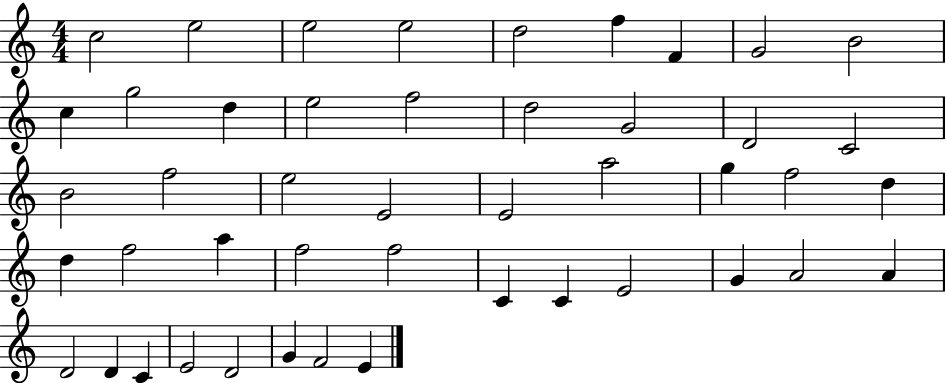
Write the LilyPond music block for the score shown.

{
  \clef treble
  \numericTimeSignature
  \time 4/4
  \key c \major
  c''2 e''2 | e''2 e''2 | d''2 f''4 f'4 | g'2 b'2 | \break c''4 g''2 d''4 | e''2 f''2 | d''2 g'2 | d'2 c'2 | \break b'2 f''2 | e''2 e'2 | e'2 a''2 | g''4 f''2 d''4 | \break d''4 f''2 a''4 | f''2 f''2 | c'4 c'4 e'2 | g'4 a'2 a'4 | \break d'2 d'4 c'4 | e'2 d'2 | g'4 f'2 e'4 | \bar "|."
}